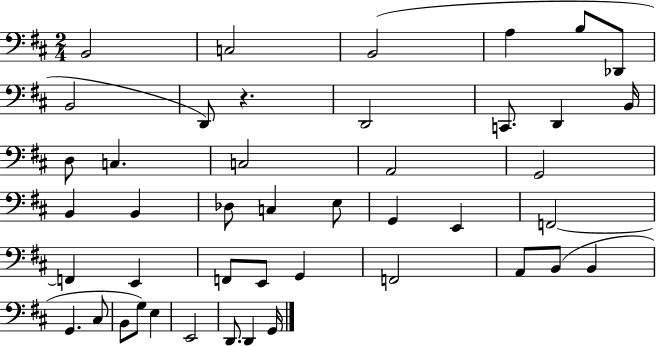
X:1
T:
M:2/4
L:1/8
K:D clef=bass
B,,4 | =C,4 | (B,,4 | A,2 B, _D,, |
B,,4 | D,,) z3 | D,,4 | =C,,3/2 D,,2 B,,/2 |
D, =C,3 | =C,4 | A,,4 | G,,4 |
B,,2 B,,2 | _D, =C,2 E, | G,,2 E,,2 | =F,,4- |
=F,,2 E,,2 | =F,, E,, G,,2 | =F,,4 | A,, (B,, B,,2 |
G,,3 C, | B,, G,) E,2 | E,,4 | D,,3/2 D,,2 G,,/2 |]